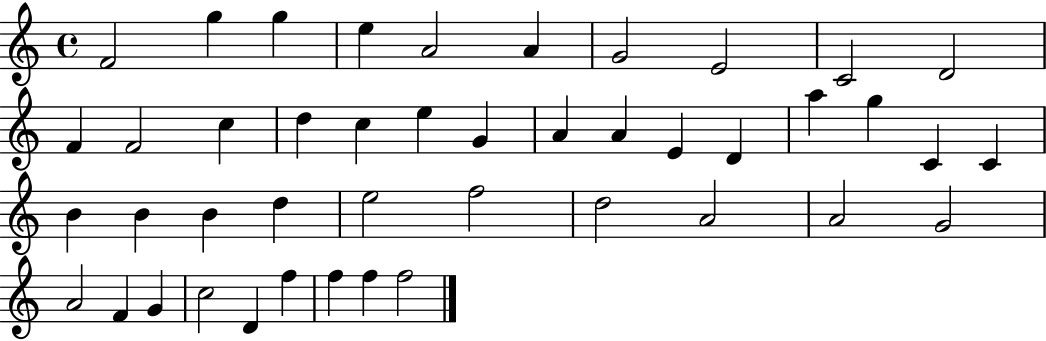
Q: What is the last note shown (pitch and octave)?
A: F5